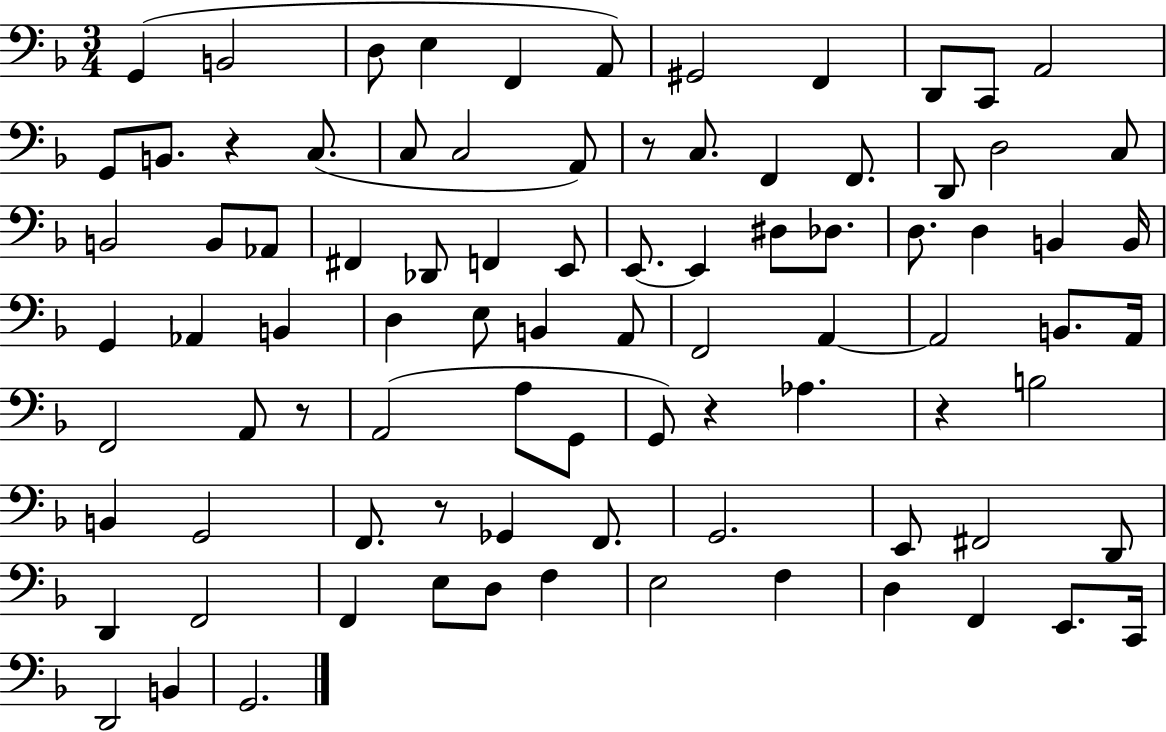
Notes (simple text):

G2/q B2/h D3/e E3/q F2/q A2/e G#2/h F2/q D2/e C2/e A2/h G2/e B2/e. R/q C3/e. C3/e C3/h A2/e R/e C3/e. F2/q F2/e. D2/e D3/h C3/e B2/h B2/e Ab2/e F#2/q Db2/e F2/q E2/e E2/e. E2/q D#3/e Db3/e. D3/e. D3/q B2/q B2/s G2/q Ab2/q B2/q D3/q E3/e B2/q A2/e F2/h A2/q A2/h B2/e. A2/s F2/h A2/e R/e A2/h A3/e G2/e G2/e R/q Ab3/q. R/q B3/h B2/q G2/h F2/e. R/e Gb2/q F2/e. G2/h. E2/e F#2/h D2/e D2/q F2/h F2/q E3/e D3/e F3/q E3/h F3/q D3/q F2/q E2/e. C2/s D2/h B2/q G2/h.